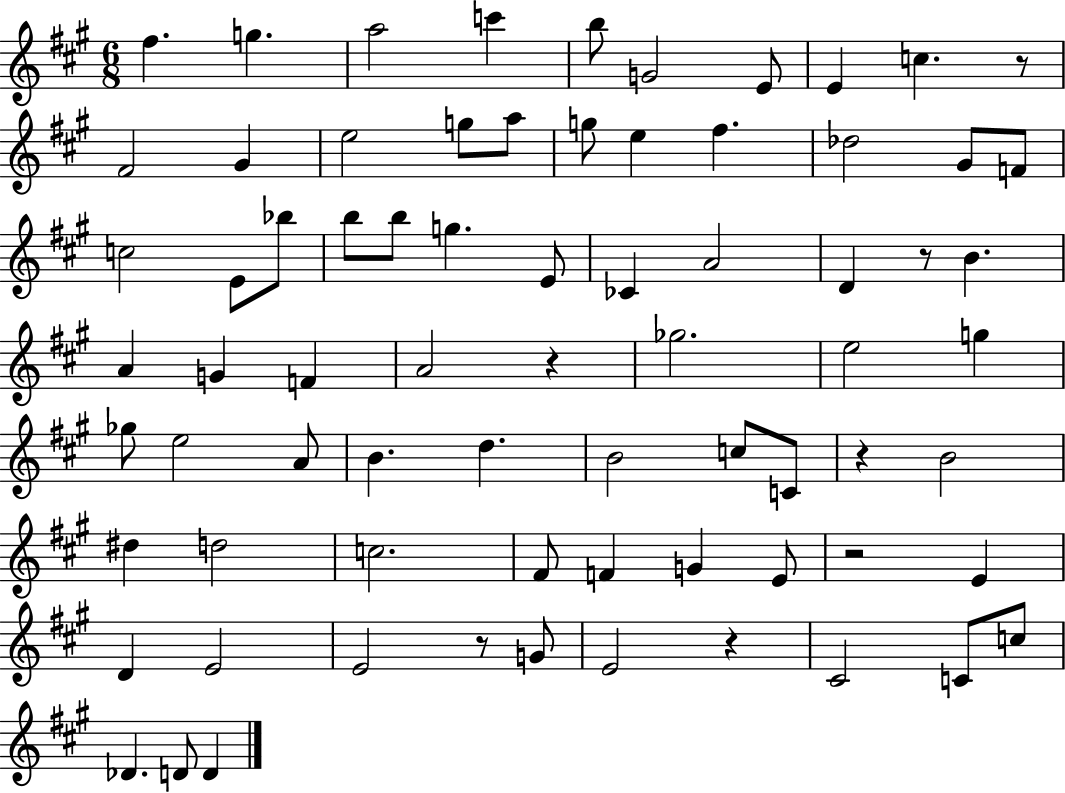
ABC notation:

X:1
T:
M:6/8
L:1/8
K:A
f3 =g3 | a4 =c'2 | b =G4 E | E2 =c3 z |
F4 G2 | e4 =g a | =g e2 f3 | _d4 G =F |
=c4 E _b | b b =g3 E | _C2 A4 | D2 z B3 |
A2 =G2 =F2 | A4 z2 | _g6 | e4 =g2 |
_g e4 A | B3 d3 | B4 =c =C | z2 B4 |
^d2 =d4 | =c6 | F =F2 =G2 E | z4 E2 |
D2 E4 | E4 z =G | E4 z2 | C4 =C =c |
_D3 =D =D2 |]